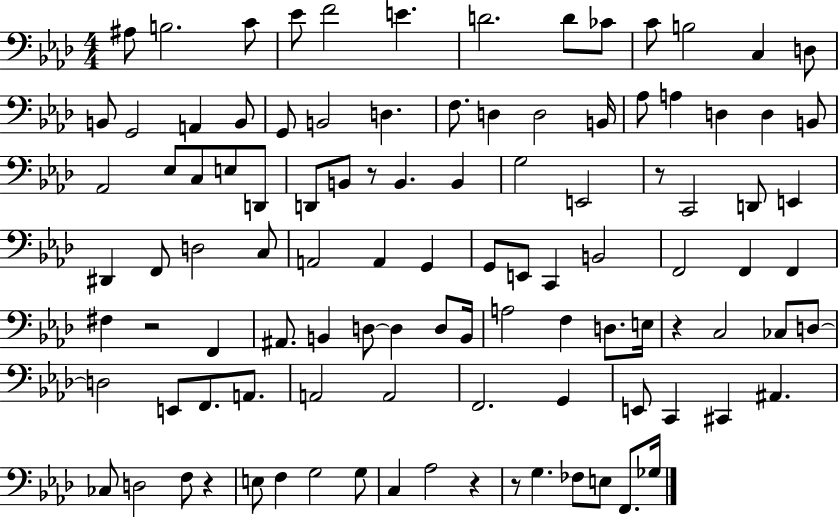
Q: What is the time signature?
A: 4/4